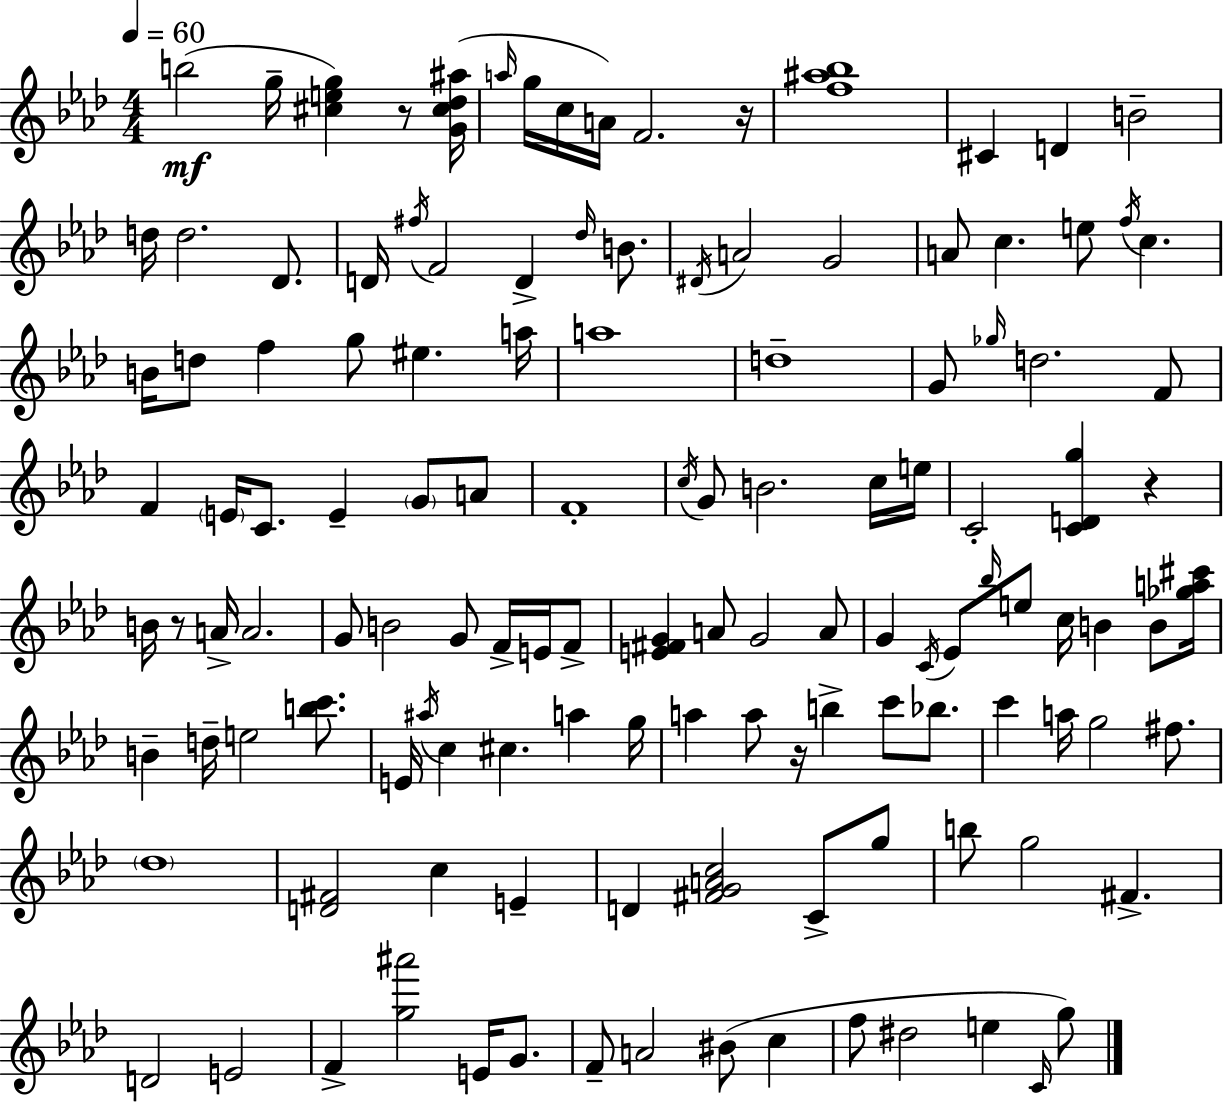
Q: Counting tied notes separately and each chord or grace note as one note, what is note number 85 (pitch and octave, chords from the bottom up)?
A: C5